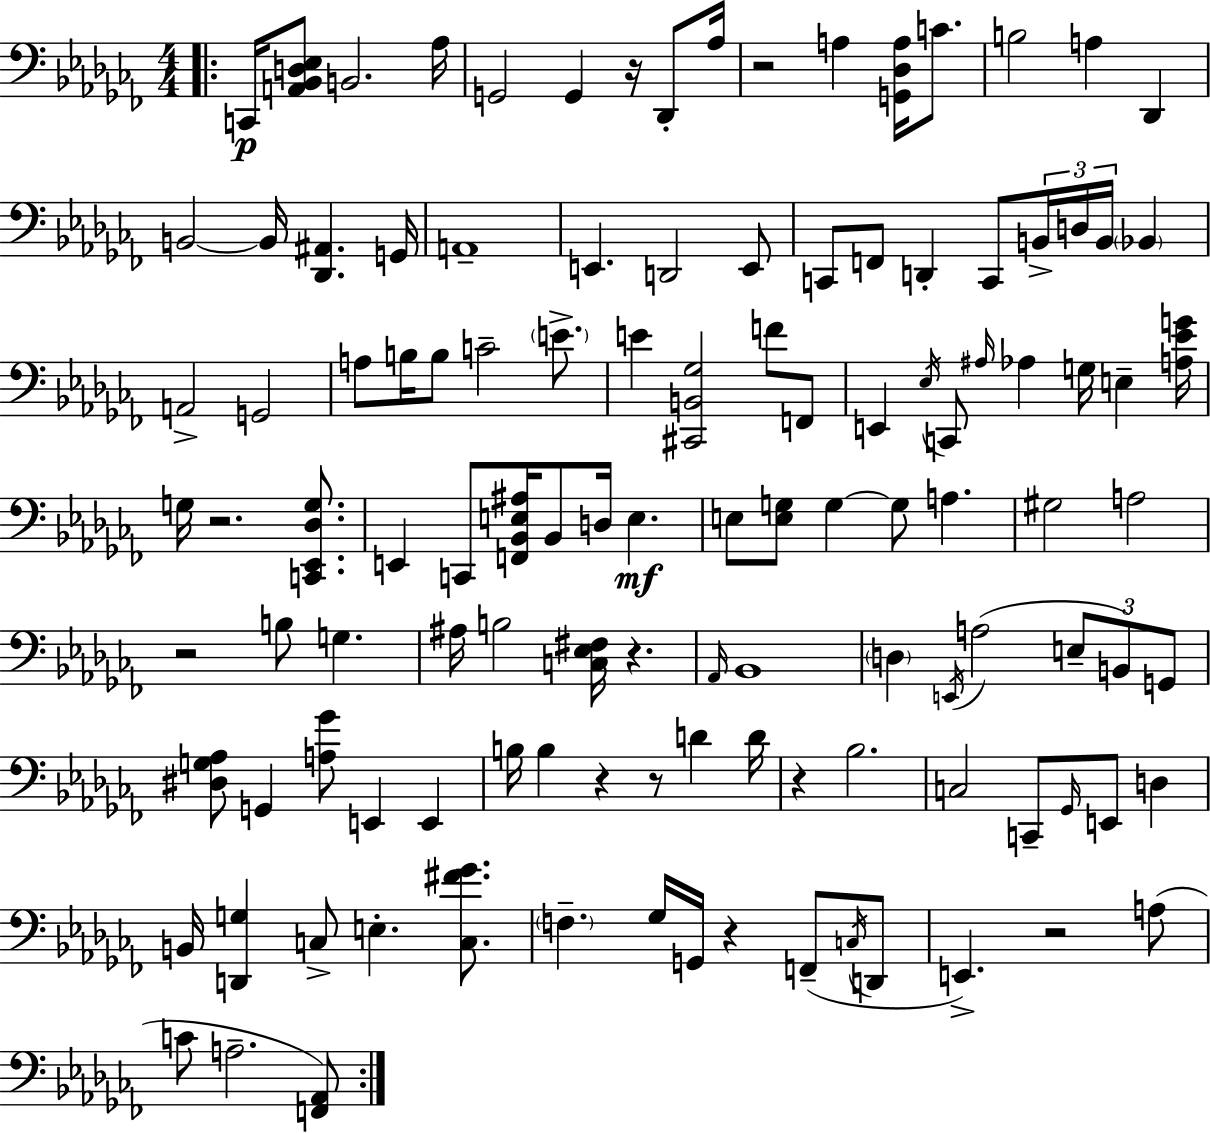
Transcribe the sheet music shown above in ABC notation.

X:1
T:
M:4/4
L:1/8
K:Abm clef=bass
|: !p!=C,,/2 [=A,,B,,=D,E,] =B,,6 _A,/2 | =G,,4 =G,,2 z/2 .D,, A,/2 | z4 =A,2 [=G,,D,=A,]/2 =C3/2 | =B,4 =A,2 D,,2 |
=B,,4- =B,,/2 [D,,^A,,]3 =G,,/2 | !tenuto!=A,,8 | =E,,3 =D,,4 =E,, | =C,, =F,, .=D,,2 =C,, (3!accent!=B,,/2 =D,/2 =B,,/2 _B,,2 |
!accent!=A,,4 =G,,4 | =A, =B,/2 =B, !tenuto!=C4 !accent!=E3/2 | =E2 [^C,,=B,,G,]4 =F =F,, | =E,,2 {/_E,/2} =C,, {^A,/2} _A,2 =G,/2 !tenuto!=E,2 [=A,_E=G]/2 |
=G,/2 z6 [=C,,E,,D,=G,]3/2 | =E,,2 =C,, [=F,,B,,=E,^A,]/2 B,, =D,/2 !mf!=E,3 | =E, [=E,=G,] =G,2- =G, =A,3 | ^G,4 =A,4 |
z4 =B, =G,3 | ^A,/2 =B,4 [=C,E,^F,]/2 z3 | {A,,/2} B,,8 | =D,2 {/=E,,/2} (=A,4 (3!tenuto!=E, =B,,) =G,, |
[^D,=G,A,] =G,,2 [=A,_G] =E,,2 =E,,2 | =B,/2 =B,2 z2 z =D2 =D/2 | z2 B,6 | =C,4 !tenuto!=C,, {G,,/2} =E,, =D,2 |
=B,,/2 [=D,,=G,]2 !accent!=C, .=E,3 [=C,^F_G]3/2 | !tenuto!=F,3 G,/2 =G,,/2 z2 (!tenuto!=F,, {/=C,/2} =D,, | !accent!=E,,3) z4 (=A, | =C !tenuto!=A,6 [=F,,_A,,]) :|